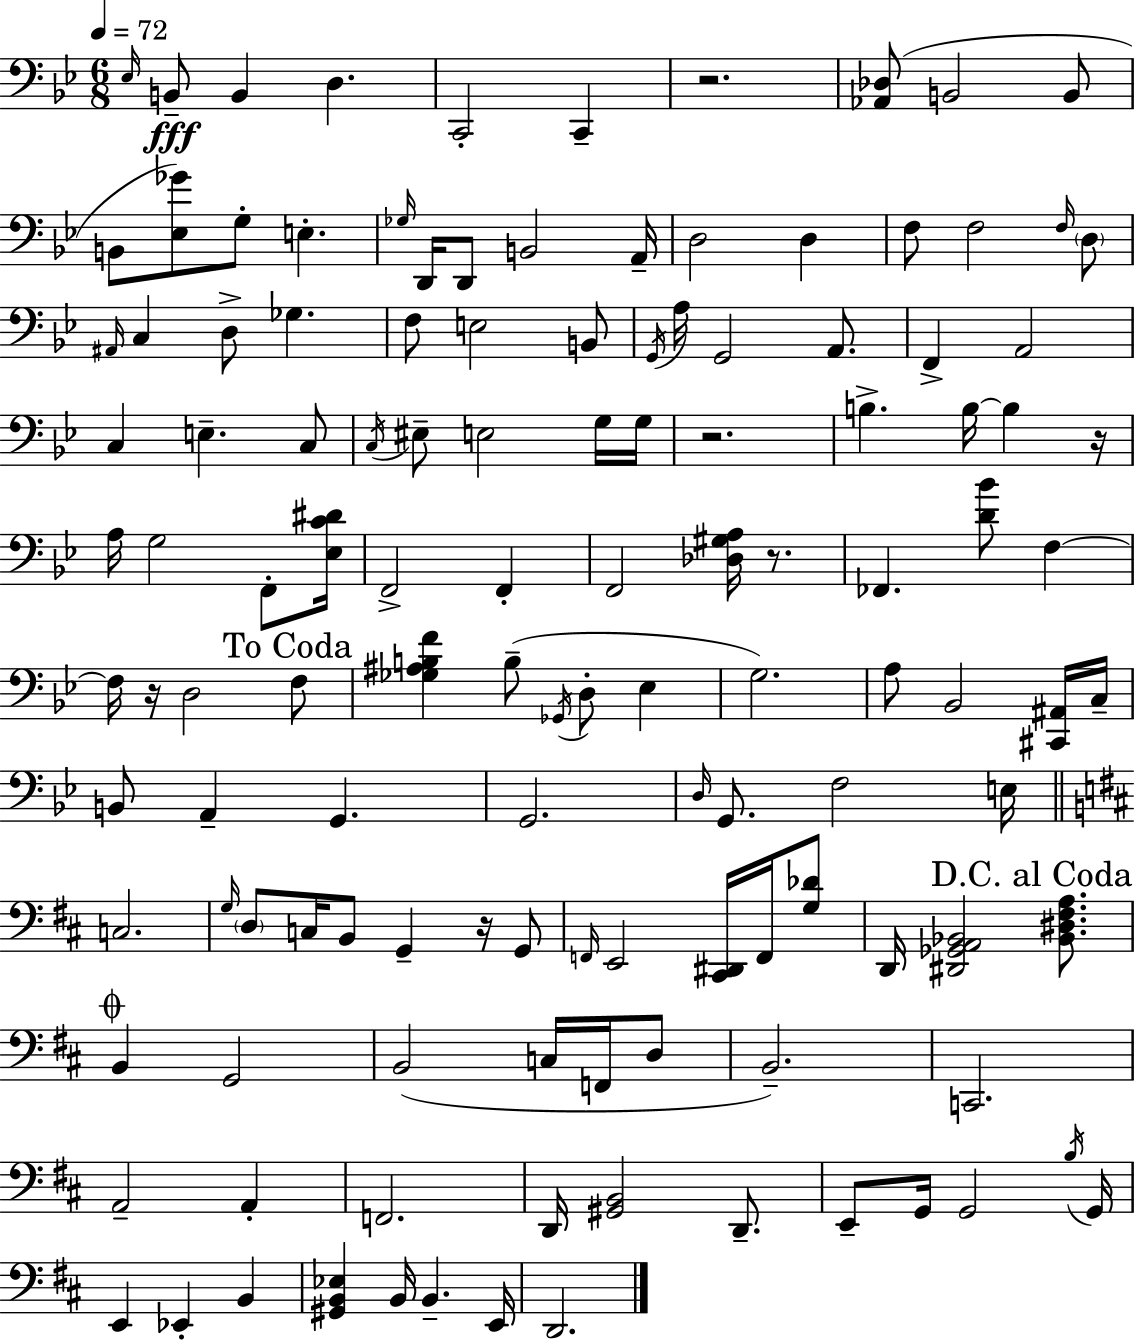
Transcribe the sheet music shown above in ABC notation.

X:1
T:
M:6/8
L:1/8
Q:1/4=72
K:Bb clef=bass
{E,/2} !fff!!tenuto!=B,, =B,,2 D,3 | .C,,4 !tenuto!C,,2 | z6 | ([_A,,_D,] =B,,4 =B,, |
=B,, [E,_G]) .=G, .=E,3 | {_G,/2} D,,/2 D,, =B,,4 !tenuto!A,,/2 | D,4 D,2 | F, F,4 {F,/2} D, |
{^A,,/2} C,2 !accent!D, _G,3 | F, =E,4 =B,, | {/G,,/2} A,/2 G,,4 A,,3/2 | !accent!F,,2 A,,4 |
C,2 !tenuto!=E,3 C, | {/C,/2} !tenuto!^E, =E,4 G,/2 G,/2 | z6 | !accent!=B,3 =B,/2- =B,2 z/2 |
A,/2 G,4 .F,, [E,C^D]/2 | !accent!F,,4 .F,,2 | F,,4 [_D,^G,A,]/2 z3/2 | _F,,3 [DB] =F,2- |
F,/2 z/2 D,4 F, "^To Coda"| [_G,^A,=B,F]2 (!tenuto!=B, {/_G,,/2} .D, E,2 | G,6) | A, B,,4 [^C,,^A,,]/2 !tenuto!=C,/2 |
=B,, !tenuto!A,,2 G,,3 | G,,6 | {D,/2} G,,3/2 F,4 =E,/2 ||
K:D clef=bass
=C,6 | {G,/2} D, =C,/2 B,, !tenuto!G,,2 z/2 G,, | {=F,,/2} E,,4 [C,,^D,,]/2 =F,,/2 [G,_D] | D,,/2 [^D,,_G,,A,,_B,,]4 [_B,,^D,F,A,]3/2 "^D.C. al Coda"|
!coda!B,,2 G,,4 | (B,,4 =C,/2 =F,,/2 D, | !tenuto!B,,6) | =C,,6 |
!tenuto!A,,4 .A,,2 | =F,,6 | D,,/2 [^G,,B,,]4 !tenuto!D,,3/2 | !tenuto!E,, G,,/2 G,,4 {/B,/2} G,,/2 |
E,,2 ._E,,2 B,,2 | [^G,,B,,_E,]2 B,,/2 !tenuto!B,,3 =E,,/2 | D,,6 |]